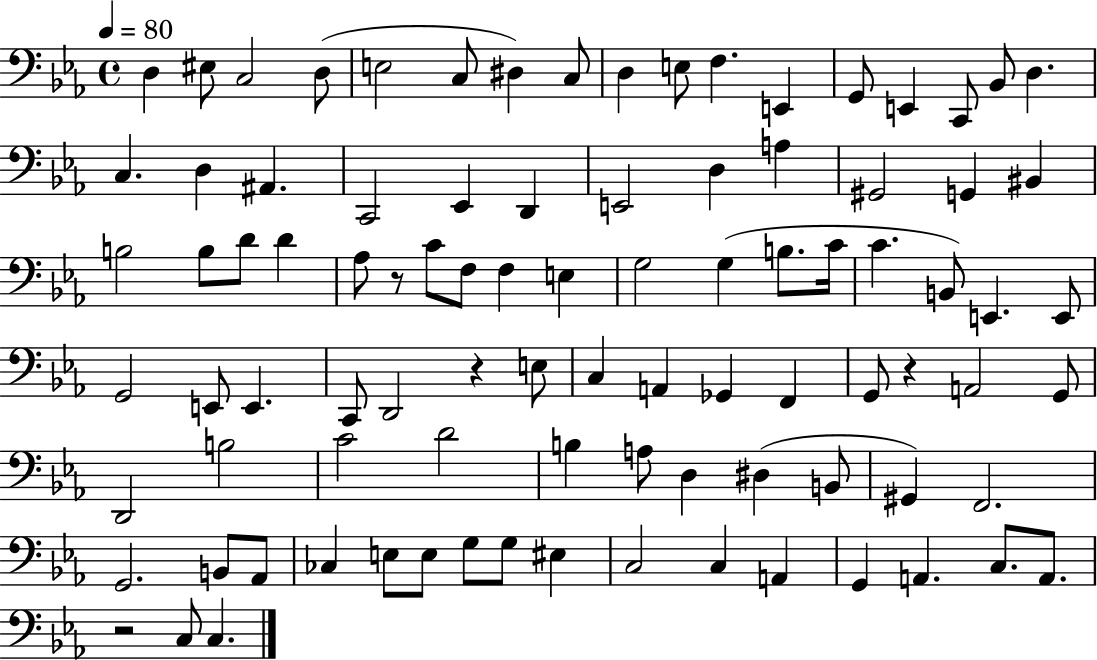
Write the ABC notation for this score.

X:1
T:
M:C
L:1/8
Q:1/4=80
K:Eb clef=bass
D,2 ^E, C,4 (D, | =E,4 C, ^D,2) C, | D,2 =E, F,3 =E,,2 | G,, =E,,2 C,, B,, D,3 |
C,3 D,2 ^A,,3 | C,,4 E,,2 D,,2 | =E,,4 D,2 =A,2 | ^G,,4 =G,,2 ^B,,2 |
=B,4 =B, D D2 | A, z C F, F,2 =E,2 | G,4 (G,2 =B,3/2 C/2 | C3 =B,,) =E,,3 =E,, |
G,,4 =E,, =E,,3 | C,, D,,4 z2 =E, | C,2 =A,,2 _G,,2 F,,2 | G,, z2 =A,,4 G,, |
D,,4 =B,4 | C4 D4 | =B,2 =A, D,2 (^D,2 =B,, | ^G,,2) F,,6 |
G,,6 =B,, A,, | _C,2 =E, =E, G, G, ^E,2 | C,4 C,2 =A,,2 | G,,2 =A,,3 C,3/2 =A,,3/2 |
z4 C, C,3 |]